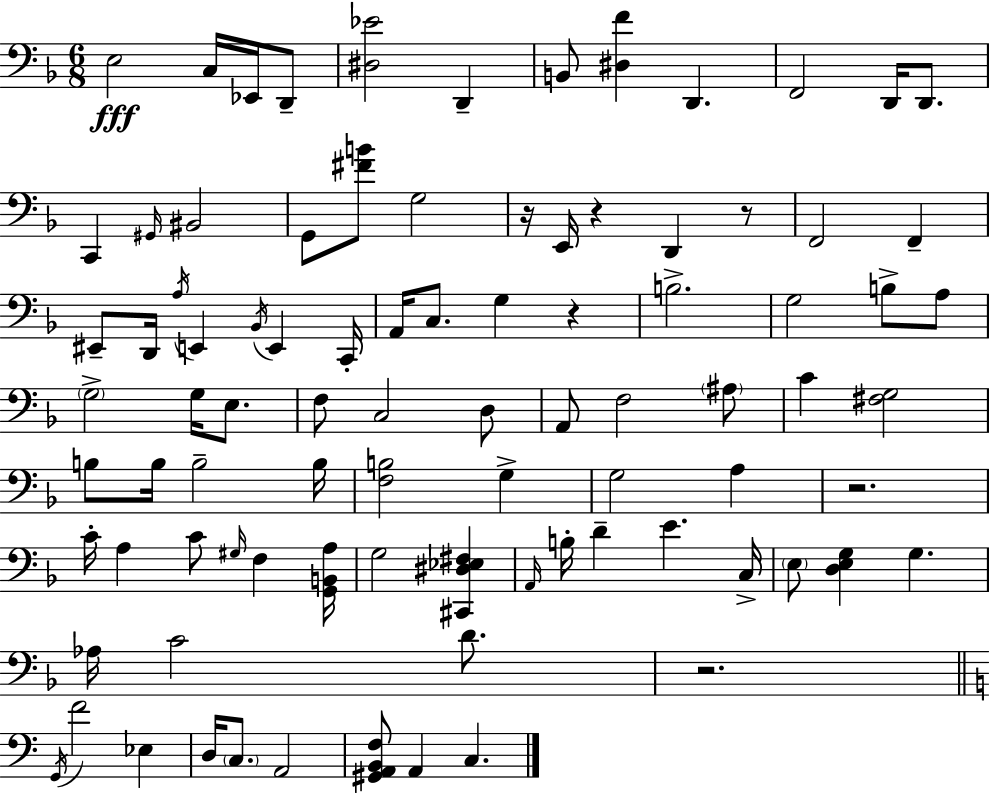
X:1
T:
M:6/8
L:1/8
K:Dm clef=bass
!fff!E,4 C,/2 _E,,/2 !tenuto!D,, | [^D,_E]4 !tenuto!=D,,2 | =B,, [^D,F]2 =D,,3 | F,,4 D,,/2 D,,3/2 |
C,,2 {^G,,/2} ^B,,4 | G,, [^F=B] G,4 | z/2 E,,/2 z2 D,,2 z | F,,4 !tenuto!F,,2 |
!tenuto!^E,, D,,/2 {/A,/2} =E,,2 {/B,,/2} =E,,2 .C,,/2 | A,,/2 C,3/2 G,2 z2 | !accent!=B,6 | G,4 !accent!=B, A, |
!accent!G,4 G,/2 E,3/2 | F, C,4 D, | A,, F,4 ^A, | C2 [^F,G,]4 |
=B, =B,/2 !tenuto!=B,4 =B,/2 | [F,=B,]4 !accent!G,2 | G,4 A,2 | z6 |
.C/2 A,2 C {^G,/2} F,2 [=G,,=B,,A,]/2 | G,4 [^C,,^D,_E,^F,]2 | {A,,/2} .=B,/2 !tenuto!D2 E3 !accent!C,/2 | E, [D,E,G,]2 G,3 |
_A,/2 C4 D3/2 | z6 ||
K:C clef=bass
{/G,,/2} F4 _E,2 | D,/2 C,3/2 A,,4 | [^G,,A,,B,,F,] A,,2 C,3 |]